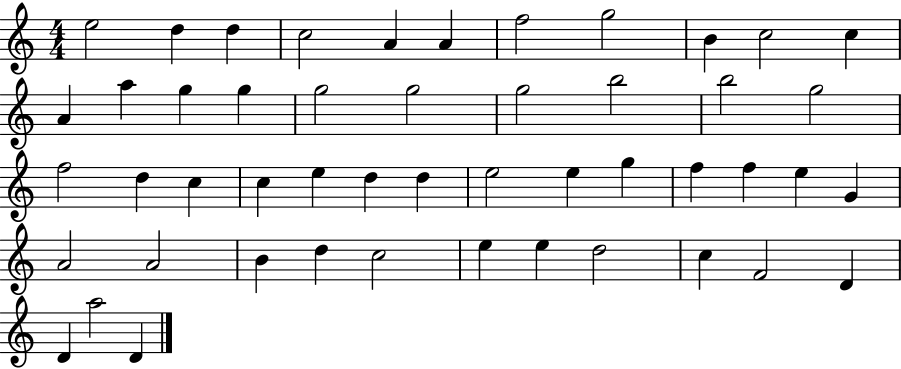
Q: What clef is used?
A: treble